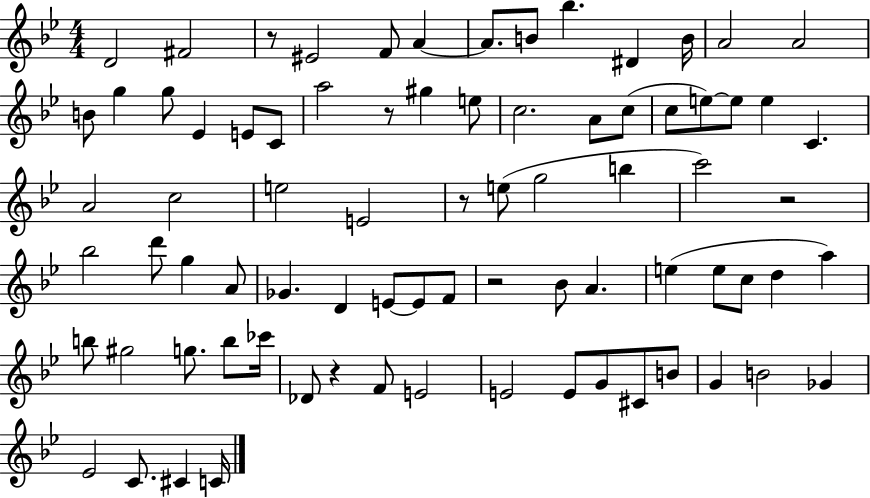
D4/h F#4/h R/e E#4/h F4/e A4/q A4/e. B4/e Bb5/q. D#4/q B4/s A4/h A4/h B4/e G5/q G5/e Eb4/q E4/e C4/e A5/h R/e G#5/q E5/e C5/h. A4/e C5/e C5/e E5/e E5/e E5/q C4/q. A4/h C5/h E5/h E4/h R/e E5/e G5/h B5/q C6/h R/h Bb5/h D6/e G5/q A4/e Gb4/q. D4/q E4/e E4/e F4/e R/h Bb4/e A4/q. E5/q E5/e C5/e D5/q A5/q B5/e G#5/h G5/e. B5/e Cb6/s Db4/e R/q F4/e E4/h E4/h E4/e G4/e C#4/e B4/e G4/q B4/h Gb4/q Eb4/h C4/e. C#4/q C4/s